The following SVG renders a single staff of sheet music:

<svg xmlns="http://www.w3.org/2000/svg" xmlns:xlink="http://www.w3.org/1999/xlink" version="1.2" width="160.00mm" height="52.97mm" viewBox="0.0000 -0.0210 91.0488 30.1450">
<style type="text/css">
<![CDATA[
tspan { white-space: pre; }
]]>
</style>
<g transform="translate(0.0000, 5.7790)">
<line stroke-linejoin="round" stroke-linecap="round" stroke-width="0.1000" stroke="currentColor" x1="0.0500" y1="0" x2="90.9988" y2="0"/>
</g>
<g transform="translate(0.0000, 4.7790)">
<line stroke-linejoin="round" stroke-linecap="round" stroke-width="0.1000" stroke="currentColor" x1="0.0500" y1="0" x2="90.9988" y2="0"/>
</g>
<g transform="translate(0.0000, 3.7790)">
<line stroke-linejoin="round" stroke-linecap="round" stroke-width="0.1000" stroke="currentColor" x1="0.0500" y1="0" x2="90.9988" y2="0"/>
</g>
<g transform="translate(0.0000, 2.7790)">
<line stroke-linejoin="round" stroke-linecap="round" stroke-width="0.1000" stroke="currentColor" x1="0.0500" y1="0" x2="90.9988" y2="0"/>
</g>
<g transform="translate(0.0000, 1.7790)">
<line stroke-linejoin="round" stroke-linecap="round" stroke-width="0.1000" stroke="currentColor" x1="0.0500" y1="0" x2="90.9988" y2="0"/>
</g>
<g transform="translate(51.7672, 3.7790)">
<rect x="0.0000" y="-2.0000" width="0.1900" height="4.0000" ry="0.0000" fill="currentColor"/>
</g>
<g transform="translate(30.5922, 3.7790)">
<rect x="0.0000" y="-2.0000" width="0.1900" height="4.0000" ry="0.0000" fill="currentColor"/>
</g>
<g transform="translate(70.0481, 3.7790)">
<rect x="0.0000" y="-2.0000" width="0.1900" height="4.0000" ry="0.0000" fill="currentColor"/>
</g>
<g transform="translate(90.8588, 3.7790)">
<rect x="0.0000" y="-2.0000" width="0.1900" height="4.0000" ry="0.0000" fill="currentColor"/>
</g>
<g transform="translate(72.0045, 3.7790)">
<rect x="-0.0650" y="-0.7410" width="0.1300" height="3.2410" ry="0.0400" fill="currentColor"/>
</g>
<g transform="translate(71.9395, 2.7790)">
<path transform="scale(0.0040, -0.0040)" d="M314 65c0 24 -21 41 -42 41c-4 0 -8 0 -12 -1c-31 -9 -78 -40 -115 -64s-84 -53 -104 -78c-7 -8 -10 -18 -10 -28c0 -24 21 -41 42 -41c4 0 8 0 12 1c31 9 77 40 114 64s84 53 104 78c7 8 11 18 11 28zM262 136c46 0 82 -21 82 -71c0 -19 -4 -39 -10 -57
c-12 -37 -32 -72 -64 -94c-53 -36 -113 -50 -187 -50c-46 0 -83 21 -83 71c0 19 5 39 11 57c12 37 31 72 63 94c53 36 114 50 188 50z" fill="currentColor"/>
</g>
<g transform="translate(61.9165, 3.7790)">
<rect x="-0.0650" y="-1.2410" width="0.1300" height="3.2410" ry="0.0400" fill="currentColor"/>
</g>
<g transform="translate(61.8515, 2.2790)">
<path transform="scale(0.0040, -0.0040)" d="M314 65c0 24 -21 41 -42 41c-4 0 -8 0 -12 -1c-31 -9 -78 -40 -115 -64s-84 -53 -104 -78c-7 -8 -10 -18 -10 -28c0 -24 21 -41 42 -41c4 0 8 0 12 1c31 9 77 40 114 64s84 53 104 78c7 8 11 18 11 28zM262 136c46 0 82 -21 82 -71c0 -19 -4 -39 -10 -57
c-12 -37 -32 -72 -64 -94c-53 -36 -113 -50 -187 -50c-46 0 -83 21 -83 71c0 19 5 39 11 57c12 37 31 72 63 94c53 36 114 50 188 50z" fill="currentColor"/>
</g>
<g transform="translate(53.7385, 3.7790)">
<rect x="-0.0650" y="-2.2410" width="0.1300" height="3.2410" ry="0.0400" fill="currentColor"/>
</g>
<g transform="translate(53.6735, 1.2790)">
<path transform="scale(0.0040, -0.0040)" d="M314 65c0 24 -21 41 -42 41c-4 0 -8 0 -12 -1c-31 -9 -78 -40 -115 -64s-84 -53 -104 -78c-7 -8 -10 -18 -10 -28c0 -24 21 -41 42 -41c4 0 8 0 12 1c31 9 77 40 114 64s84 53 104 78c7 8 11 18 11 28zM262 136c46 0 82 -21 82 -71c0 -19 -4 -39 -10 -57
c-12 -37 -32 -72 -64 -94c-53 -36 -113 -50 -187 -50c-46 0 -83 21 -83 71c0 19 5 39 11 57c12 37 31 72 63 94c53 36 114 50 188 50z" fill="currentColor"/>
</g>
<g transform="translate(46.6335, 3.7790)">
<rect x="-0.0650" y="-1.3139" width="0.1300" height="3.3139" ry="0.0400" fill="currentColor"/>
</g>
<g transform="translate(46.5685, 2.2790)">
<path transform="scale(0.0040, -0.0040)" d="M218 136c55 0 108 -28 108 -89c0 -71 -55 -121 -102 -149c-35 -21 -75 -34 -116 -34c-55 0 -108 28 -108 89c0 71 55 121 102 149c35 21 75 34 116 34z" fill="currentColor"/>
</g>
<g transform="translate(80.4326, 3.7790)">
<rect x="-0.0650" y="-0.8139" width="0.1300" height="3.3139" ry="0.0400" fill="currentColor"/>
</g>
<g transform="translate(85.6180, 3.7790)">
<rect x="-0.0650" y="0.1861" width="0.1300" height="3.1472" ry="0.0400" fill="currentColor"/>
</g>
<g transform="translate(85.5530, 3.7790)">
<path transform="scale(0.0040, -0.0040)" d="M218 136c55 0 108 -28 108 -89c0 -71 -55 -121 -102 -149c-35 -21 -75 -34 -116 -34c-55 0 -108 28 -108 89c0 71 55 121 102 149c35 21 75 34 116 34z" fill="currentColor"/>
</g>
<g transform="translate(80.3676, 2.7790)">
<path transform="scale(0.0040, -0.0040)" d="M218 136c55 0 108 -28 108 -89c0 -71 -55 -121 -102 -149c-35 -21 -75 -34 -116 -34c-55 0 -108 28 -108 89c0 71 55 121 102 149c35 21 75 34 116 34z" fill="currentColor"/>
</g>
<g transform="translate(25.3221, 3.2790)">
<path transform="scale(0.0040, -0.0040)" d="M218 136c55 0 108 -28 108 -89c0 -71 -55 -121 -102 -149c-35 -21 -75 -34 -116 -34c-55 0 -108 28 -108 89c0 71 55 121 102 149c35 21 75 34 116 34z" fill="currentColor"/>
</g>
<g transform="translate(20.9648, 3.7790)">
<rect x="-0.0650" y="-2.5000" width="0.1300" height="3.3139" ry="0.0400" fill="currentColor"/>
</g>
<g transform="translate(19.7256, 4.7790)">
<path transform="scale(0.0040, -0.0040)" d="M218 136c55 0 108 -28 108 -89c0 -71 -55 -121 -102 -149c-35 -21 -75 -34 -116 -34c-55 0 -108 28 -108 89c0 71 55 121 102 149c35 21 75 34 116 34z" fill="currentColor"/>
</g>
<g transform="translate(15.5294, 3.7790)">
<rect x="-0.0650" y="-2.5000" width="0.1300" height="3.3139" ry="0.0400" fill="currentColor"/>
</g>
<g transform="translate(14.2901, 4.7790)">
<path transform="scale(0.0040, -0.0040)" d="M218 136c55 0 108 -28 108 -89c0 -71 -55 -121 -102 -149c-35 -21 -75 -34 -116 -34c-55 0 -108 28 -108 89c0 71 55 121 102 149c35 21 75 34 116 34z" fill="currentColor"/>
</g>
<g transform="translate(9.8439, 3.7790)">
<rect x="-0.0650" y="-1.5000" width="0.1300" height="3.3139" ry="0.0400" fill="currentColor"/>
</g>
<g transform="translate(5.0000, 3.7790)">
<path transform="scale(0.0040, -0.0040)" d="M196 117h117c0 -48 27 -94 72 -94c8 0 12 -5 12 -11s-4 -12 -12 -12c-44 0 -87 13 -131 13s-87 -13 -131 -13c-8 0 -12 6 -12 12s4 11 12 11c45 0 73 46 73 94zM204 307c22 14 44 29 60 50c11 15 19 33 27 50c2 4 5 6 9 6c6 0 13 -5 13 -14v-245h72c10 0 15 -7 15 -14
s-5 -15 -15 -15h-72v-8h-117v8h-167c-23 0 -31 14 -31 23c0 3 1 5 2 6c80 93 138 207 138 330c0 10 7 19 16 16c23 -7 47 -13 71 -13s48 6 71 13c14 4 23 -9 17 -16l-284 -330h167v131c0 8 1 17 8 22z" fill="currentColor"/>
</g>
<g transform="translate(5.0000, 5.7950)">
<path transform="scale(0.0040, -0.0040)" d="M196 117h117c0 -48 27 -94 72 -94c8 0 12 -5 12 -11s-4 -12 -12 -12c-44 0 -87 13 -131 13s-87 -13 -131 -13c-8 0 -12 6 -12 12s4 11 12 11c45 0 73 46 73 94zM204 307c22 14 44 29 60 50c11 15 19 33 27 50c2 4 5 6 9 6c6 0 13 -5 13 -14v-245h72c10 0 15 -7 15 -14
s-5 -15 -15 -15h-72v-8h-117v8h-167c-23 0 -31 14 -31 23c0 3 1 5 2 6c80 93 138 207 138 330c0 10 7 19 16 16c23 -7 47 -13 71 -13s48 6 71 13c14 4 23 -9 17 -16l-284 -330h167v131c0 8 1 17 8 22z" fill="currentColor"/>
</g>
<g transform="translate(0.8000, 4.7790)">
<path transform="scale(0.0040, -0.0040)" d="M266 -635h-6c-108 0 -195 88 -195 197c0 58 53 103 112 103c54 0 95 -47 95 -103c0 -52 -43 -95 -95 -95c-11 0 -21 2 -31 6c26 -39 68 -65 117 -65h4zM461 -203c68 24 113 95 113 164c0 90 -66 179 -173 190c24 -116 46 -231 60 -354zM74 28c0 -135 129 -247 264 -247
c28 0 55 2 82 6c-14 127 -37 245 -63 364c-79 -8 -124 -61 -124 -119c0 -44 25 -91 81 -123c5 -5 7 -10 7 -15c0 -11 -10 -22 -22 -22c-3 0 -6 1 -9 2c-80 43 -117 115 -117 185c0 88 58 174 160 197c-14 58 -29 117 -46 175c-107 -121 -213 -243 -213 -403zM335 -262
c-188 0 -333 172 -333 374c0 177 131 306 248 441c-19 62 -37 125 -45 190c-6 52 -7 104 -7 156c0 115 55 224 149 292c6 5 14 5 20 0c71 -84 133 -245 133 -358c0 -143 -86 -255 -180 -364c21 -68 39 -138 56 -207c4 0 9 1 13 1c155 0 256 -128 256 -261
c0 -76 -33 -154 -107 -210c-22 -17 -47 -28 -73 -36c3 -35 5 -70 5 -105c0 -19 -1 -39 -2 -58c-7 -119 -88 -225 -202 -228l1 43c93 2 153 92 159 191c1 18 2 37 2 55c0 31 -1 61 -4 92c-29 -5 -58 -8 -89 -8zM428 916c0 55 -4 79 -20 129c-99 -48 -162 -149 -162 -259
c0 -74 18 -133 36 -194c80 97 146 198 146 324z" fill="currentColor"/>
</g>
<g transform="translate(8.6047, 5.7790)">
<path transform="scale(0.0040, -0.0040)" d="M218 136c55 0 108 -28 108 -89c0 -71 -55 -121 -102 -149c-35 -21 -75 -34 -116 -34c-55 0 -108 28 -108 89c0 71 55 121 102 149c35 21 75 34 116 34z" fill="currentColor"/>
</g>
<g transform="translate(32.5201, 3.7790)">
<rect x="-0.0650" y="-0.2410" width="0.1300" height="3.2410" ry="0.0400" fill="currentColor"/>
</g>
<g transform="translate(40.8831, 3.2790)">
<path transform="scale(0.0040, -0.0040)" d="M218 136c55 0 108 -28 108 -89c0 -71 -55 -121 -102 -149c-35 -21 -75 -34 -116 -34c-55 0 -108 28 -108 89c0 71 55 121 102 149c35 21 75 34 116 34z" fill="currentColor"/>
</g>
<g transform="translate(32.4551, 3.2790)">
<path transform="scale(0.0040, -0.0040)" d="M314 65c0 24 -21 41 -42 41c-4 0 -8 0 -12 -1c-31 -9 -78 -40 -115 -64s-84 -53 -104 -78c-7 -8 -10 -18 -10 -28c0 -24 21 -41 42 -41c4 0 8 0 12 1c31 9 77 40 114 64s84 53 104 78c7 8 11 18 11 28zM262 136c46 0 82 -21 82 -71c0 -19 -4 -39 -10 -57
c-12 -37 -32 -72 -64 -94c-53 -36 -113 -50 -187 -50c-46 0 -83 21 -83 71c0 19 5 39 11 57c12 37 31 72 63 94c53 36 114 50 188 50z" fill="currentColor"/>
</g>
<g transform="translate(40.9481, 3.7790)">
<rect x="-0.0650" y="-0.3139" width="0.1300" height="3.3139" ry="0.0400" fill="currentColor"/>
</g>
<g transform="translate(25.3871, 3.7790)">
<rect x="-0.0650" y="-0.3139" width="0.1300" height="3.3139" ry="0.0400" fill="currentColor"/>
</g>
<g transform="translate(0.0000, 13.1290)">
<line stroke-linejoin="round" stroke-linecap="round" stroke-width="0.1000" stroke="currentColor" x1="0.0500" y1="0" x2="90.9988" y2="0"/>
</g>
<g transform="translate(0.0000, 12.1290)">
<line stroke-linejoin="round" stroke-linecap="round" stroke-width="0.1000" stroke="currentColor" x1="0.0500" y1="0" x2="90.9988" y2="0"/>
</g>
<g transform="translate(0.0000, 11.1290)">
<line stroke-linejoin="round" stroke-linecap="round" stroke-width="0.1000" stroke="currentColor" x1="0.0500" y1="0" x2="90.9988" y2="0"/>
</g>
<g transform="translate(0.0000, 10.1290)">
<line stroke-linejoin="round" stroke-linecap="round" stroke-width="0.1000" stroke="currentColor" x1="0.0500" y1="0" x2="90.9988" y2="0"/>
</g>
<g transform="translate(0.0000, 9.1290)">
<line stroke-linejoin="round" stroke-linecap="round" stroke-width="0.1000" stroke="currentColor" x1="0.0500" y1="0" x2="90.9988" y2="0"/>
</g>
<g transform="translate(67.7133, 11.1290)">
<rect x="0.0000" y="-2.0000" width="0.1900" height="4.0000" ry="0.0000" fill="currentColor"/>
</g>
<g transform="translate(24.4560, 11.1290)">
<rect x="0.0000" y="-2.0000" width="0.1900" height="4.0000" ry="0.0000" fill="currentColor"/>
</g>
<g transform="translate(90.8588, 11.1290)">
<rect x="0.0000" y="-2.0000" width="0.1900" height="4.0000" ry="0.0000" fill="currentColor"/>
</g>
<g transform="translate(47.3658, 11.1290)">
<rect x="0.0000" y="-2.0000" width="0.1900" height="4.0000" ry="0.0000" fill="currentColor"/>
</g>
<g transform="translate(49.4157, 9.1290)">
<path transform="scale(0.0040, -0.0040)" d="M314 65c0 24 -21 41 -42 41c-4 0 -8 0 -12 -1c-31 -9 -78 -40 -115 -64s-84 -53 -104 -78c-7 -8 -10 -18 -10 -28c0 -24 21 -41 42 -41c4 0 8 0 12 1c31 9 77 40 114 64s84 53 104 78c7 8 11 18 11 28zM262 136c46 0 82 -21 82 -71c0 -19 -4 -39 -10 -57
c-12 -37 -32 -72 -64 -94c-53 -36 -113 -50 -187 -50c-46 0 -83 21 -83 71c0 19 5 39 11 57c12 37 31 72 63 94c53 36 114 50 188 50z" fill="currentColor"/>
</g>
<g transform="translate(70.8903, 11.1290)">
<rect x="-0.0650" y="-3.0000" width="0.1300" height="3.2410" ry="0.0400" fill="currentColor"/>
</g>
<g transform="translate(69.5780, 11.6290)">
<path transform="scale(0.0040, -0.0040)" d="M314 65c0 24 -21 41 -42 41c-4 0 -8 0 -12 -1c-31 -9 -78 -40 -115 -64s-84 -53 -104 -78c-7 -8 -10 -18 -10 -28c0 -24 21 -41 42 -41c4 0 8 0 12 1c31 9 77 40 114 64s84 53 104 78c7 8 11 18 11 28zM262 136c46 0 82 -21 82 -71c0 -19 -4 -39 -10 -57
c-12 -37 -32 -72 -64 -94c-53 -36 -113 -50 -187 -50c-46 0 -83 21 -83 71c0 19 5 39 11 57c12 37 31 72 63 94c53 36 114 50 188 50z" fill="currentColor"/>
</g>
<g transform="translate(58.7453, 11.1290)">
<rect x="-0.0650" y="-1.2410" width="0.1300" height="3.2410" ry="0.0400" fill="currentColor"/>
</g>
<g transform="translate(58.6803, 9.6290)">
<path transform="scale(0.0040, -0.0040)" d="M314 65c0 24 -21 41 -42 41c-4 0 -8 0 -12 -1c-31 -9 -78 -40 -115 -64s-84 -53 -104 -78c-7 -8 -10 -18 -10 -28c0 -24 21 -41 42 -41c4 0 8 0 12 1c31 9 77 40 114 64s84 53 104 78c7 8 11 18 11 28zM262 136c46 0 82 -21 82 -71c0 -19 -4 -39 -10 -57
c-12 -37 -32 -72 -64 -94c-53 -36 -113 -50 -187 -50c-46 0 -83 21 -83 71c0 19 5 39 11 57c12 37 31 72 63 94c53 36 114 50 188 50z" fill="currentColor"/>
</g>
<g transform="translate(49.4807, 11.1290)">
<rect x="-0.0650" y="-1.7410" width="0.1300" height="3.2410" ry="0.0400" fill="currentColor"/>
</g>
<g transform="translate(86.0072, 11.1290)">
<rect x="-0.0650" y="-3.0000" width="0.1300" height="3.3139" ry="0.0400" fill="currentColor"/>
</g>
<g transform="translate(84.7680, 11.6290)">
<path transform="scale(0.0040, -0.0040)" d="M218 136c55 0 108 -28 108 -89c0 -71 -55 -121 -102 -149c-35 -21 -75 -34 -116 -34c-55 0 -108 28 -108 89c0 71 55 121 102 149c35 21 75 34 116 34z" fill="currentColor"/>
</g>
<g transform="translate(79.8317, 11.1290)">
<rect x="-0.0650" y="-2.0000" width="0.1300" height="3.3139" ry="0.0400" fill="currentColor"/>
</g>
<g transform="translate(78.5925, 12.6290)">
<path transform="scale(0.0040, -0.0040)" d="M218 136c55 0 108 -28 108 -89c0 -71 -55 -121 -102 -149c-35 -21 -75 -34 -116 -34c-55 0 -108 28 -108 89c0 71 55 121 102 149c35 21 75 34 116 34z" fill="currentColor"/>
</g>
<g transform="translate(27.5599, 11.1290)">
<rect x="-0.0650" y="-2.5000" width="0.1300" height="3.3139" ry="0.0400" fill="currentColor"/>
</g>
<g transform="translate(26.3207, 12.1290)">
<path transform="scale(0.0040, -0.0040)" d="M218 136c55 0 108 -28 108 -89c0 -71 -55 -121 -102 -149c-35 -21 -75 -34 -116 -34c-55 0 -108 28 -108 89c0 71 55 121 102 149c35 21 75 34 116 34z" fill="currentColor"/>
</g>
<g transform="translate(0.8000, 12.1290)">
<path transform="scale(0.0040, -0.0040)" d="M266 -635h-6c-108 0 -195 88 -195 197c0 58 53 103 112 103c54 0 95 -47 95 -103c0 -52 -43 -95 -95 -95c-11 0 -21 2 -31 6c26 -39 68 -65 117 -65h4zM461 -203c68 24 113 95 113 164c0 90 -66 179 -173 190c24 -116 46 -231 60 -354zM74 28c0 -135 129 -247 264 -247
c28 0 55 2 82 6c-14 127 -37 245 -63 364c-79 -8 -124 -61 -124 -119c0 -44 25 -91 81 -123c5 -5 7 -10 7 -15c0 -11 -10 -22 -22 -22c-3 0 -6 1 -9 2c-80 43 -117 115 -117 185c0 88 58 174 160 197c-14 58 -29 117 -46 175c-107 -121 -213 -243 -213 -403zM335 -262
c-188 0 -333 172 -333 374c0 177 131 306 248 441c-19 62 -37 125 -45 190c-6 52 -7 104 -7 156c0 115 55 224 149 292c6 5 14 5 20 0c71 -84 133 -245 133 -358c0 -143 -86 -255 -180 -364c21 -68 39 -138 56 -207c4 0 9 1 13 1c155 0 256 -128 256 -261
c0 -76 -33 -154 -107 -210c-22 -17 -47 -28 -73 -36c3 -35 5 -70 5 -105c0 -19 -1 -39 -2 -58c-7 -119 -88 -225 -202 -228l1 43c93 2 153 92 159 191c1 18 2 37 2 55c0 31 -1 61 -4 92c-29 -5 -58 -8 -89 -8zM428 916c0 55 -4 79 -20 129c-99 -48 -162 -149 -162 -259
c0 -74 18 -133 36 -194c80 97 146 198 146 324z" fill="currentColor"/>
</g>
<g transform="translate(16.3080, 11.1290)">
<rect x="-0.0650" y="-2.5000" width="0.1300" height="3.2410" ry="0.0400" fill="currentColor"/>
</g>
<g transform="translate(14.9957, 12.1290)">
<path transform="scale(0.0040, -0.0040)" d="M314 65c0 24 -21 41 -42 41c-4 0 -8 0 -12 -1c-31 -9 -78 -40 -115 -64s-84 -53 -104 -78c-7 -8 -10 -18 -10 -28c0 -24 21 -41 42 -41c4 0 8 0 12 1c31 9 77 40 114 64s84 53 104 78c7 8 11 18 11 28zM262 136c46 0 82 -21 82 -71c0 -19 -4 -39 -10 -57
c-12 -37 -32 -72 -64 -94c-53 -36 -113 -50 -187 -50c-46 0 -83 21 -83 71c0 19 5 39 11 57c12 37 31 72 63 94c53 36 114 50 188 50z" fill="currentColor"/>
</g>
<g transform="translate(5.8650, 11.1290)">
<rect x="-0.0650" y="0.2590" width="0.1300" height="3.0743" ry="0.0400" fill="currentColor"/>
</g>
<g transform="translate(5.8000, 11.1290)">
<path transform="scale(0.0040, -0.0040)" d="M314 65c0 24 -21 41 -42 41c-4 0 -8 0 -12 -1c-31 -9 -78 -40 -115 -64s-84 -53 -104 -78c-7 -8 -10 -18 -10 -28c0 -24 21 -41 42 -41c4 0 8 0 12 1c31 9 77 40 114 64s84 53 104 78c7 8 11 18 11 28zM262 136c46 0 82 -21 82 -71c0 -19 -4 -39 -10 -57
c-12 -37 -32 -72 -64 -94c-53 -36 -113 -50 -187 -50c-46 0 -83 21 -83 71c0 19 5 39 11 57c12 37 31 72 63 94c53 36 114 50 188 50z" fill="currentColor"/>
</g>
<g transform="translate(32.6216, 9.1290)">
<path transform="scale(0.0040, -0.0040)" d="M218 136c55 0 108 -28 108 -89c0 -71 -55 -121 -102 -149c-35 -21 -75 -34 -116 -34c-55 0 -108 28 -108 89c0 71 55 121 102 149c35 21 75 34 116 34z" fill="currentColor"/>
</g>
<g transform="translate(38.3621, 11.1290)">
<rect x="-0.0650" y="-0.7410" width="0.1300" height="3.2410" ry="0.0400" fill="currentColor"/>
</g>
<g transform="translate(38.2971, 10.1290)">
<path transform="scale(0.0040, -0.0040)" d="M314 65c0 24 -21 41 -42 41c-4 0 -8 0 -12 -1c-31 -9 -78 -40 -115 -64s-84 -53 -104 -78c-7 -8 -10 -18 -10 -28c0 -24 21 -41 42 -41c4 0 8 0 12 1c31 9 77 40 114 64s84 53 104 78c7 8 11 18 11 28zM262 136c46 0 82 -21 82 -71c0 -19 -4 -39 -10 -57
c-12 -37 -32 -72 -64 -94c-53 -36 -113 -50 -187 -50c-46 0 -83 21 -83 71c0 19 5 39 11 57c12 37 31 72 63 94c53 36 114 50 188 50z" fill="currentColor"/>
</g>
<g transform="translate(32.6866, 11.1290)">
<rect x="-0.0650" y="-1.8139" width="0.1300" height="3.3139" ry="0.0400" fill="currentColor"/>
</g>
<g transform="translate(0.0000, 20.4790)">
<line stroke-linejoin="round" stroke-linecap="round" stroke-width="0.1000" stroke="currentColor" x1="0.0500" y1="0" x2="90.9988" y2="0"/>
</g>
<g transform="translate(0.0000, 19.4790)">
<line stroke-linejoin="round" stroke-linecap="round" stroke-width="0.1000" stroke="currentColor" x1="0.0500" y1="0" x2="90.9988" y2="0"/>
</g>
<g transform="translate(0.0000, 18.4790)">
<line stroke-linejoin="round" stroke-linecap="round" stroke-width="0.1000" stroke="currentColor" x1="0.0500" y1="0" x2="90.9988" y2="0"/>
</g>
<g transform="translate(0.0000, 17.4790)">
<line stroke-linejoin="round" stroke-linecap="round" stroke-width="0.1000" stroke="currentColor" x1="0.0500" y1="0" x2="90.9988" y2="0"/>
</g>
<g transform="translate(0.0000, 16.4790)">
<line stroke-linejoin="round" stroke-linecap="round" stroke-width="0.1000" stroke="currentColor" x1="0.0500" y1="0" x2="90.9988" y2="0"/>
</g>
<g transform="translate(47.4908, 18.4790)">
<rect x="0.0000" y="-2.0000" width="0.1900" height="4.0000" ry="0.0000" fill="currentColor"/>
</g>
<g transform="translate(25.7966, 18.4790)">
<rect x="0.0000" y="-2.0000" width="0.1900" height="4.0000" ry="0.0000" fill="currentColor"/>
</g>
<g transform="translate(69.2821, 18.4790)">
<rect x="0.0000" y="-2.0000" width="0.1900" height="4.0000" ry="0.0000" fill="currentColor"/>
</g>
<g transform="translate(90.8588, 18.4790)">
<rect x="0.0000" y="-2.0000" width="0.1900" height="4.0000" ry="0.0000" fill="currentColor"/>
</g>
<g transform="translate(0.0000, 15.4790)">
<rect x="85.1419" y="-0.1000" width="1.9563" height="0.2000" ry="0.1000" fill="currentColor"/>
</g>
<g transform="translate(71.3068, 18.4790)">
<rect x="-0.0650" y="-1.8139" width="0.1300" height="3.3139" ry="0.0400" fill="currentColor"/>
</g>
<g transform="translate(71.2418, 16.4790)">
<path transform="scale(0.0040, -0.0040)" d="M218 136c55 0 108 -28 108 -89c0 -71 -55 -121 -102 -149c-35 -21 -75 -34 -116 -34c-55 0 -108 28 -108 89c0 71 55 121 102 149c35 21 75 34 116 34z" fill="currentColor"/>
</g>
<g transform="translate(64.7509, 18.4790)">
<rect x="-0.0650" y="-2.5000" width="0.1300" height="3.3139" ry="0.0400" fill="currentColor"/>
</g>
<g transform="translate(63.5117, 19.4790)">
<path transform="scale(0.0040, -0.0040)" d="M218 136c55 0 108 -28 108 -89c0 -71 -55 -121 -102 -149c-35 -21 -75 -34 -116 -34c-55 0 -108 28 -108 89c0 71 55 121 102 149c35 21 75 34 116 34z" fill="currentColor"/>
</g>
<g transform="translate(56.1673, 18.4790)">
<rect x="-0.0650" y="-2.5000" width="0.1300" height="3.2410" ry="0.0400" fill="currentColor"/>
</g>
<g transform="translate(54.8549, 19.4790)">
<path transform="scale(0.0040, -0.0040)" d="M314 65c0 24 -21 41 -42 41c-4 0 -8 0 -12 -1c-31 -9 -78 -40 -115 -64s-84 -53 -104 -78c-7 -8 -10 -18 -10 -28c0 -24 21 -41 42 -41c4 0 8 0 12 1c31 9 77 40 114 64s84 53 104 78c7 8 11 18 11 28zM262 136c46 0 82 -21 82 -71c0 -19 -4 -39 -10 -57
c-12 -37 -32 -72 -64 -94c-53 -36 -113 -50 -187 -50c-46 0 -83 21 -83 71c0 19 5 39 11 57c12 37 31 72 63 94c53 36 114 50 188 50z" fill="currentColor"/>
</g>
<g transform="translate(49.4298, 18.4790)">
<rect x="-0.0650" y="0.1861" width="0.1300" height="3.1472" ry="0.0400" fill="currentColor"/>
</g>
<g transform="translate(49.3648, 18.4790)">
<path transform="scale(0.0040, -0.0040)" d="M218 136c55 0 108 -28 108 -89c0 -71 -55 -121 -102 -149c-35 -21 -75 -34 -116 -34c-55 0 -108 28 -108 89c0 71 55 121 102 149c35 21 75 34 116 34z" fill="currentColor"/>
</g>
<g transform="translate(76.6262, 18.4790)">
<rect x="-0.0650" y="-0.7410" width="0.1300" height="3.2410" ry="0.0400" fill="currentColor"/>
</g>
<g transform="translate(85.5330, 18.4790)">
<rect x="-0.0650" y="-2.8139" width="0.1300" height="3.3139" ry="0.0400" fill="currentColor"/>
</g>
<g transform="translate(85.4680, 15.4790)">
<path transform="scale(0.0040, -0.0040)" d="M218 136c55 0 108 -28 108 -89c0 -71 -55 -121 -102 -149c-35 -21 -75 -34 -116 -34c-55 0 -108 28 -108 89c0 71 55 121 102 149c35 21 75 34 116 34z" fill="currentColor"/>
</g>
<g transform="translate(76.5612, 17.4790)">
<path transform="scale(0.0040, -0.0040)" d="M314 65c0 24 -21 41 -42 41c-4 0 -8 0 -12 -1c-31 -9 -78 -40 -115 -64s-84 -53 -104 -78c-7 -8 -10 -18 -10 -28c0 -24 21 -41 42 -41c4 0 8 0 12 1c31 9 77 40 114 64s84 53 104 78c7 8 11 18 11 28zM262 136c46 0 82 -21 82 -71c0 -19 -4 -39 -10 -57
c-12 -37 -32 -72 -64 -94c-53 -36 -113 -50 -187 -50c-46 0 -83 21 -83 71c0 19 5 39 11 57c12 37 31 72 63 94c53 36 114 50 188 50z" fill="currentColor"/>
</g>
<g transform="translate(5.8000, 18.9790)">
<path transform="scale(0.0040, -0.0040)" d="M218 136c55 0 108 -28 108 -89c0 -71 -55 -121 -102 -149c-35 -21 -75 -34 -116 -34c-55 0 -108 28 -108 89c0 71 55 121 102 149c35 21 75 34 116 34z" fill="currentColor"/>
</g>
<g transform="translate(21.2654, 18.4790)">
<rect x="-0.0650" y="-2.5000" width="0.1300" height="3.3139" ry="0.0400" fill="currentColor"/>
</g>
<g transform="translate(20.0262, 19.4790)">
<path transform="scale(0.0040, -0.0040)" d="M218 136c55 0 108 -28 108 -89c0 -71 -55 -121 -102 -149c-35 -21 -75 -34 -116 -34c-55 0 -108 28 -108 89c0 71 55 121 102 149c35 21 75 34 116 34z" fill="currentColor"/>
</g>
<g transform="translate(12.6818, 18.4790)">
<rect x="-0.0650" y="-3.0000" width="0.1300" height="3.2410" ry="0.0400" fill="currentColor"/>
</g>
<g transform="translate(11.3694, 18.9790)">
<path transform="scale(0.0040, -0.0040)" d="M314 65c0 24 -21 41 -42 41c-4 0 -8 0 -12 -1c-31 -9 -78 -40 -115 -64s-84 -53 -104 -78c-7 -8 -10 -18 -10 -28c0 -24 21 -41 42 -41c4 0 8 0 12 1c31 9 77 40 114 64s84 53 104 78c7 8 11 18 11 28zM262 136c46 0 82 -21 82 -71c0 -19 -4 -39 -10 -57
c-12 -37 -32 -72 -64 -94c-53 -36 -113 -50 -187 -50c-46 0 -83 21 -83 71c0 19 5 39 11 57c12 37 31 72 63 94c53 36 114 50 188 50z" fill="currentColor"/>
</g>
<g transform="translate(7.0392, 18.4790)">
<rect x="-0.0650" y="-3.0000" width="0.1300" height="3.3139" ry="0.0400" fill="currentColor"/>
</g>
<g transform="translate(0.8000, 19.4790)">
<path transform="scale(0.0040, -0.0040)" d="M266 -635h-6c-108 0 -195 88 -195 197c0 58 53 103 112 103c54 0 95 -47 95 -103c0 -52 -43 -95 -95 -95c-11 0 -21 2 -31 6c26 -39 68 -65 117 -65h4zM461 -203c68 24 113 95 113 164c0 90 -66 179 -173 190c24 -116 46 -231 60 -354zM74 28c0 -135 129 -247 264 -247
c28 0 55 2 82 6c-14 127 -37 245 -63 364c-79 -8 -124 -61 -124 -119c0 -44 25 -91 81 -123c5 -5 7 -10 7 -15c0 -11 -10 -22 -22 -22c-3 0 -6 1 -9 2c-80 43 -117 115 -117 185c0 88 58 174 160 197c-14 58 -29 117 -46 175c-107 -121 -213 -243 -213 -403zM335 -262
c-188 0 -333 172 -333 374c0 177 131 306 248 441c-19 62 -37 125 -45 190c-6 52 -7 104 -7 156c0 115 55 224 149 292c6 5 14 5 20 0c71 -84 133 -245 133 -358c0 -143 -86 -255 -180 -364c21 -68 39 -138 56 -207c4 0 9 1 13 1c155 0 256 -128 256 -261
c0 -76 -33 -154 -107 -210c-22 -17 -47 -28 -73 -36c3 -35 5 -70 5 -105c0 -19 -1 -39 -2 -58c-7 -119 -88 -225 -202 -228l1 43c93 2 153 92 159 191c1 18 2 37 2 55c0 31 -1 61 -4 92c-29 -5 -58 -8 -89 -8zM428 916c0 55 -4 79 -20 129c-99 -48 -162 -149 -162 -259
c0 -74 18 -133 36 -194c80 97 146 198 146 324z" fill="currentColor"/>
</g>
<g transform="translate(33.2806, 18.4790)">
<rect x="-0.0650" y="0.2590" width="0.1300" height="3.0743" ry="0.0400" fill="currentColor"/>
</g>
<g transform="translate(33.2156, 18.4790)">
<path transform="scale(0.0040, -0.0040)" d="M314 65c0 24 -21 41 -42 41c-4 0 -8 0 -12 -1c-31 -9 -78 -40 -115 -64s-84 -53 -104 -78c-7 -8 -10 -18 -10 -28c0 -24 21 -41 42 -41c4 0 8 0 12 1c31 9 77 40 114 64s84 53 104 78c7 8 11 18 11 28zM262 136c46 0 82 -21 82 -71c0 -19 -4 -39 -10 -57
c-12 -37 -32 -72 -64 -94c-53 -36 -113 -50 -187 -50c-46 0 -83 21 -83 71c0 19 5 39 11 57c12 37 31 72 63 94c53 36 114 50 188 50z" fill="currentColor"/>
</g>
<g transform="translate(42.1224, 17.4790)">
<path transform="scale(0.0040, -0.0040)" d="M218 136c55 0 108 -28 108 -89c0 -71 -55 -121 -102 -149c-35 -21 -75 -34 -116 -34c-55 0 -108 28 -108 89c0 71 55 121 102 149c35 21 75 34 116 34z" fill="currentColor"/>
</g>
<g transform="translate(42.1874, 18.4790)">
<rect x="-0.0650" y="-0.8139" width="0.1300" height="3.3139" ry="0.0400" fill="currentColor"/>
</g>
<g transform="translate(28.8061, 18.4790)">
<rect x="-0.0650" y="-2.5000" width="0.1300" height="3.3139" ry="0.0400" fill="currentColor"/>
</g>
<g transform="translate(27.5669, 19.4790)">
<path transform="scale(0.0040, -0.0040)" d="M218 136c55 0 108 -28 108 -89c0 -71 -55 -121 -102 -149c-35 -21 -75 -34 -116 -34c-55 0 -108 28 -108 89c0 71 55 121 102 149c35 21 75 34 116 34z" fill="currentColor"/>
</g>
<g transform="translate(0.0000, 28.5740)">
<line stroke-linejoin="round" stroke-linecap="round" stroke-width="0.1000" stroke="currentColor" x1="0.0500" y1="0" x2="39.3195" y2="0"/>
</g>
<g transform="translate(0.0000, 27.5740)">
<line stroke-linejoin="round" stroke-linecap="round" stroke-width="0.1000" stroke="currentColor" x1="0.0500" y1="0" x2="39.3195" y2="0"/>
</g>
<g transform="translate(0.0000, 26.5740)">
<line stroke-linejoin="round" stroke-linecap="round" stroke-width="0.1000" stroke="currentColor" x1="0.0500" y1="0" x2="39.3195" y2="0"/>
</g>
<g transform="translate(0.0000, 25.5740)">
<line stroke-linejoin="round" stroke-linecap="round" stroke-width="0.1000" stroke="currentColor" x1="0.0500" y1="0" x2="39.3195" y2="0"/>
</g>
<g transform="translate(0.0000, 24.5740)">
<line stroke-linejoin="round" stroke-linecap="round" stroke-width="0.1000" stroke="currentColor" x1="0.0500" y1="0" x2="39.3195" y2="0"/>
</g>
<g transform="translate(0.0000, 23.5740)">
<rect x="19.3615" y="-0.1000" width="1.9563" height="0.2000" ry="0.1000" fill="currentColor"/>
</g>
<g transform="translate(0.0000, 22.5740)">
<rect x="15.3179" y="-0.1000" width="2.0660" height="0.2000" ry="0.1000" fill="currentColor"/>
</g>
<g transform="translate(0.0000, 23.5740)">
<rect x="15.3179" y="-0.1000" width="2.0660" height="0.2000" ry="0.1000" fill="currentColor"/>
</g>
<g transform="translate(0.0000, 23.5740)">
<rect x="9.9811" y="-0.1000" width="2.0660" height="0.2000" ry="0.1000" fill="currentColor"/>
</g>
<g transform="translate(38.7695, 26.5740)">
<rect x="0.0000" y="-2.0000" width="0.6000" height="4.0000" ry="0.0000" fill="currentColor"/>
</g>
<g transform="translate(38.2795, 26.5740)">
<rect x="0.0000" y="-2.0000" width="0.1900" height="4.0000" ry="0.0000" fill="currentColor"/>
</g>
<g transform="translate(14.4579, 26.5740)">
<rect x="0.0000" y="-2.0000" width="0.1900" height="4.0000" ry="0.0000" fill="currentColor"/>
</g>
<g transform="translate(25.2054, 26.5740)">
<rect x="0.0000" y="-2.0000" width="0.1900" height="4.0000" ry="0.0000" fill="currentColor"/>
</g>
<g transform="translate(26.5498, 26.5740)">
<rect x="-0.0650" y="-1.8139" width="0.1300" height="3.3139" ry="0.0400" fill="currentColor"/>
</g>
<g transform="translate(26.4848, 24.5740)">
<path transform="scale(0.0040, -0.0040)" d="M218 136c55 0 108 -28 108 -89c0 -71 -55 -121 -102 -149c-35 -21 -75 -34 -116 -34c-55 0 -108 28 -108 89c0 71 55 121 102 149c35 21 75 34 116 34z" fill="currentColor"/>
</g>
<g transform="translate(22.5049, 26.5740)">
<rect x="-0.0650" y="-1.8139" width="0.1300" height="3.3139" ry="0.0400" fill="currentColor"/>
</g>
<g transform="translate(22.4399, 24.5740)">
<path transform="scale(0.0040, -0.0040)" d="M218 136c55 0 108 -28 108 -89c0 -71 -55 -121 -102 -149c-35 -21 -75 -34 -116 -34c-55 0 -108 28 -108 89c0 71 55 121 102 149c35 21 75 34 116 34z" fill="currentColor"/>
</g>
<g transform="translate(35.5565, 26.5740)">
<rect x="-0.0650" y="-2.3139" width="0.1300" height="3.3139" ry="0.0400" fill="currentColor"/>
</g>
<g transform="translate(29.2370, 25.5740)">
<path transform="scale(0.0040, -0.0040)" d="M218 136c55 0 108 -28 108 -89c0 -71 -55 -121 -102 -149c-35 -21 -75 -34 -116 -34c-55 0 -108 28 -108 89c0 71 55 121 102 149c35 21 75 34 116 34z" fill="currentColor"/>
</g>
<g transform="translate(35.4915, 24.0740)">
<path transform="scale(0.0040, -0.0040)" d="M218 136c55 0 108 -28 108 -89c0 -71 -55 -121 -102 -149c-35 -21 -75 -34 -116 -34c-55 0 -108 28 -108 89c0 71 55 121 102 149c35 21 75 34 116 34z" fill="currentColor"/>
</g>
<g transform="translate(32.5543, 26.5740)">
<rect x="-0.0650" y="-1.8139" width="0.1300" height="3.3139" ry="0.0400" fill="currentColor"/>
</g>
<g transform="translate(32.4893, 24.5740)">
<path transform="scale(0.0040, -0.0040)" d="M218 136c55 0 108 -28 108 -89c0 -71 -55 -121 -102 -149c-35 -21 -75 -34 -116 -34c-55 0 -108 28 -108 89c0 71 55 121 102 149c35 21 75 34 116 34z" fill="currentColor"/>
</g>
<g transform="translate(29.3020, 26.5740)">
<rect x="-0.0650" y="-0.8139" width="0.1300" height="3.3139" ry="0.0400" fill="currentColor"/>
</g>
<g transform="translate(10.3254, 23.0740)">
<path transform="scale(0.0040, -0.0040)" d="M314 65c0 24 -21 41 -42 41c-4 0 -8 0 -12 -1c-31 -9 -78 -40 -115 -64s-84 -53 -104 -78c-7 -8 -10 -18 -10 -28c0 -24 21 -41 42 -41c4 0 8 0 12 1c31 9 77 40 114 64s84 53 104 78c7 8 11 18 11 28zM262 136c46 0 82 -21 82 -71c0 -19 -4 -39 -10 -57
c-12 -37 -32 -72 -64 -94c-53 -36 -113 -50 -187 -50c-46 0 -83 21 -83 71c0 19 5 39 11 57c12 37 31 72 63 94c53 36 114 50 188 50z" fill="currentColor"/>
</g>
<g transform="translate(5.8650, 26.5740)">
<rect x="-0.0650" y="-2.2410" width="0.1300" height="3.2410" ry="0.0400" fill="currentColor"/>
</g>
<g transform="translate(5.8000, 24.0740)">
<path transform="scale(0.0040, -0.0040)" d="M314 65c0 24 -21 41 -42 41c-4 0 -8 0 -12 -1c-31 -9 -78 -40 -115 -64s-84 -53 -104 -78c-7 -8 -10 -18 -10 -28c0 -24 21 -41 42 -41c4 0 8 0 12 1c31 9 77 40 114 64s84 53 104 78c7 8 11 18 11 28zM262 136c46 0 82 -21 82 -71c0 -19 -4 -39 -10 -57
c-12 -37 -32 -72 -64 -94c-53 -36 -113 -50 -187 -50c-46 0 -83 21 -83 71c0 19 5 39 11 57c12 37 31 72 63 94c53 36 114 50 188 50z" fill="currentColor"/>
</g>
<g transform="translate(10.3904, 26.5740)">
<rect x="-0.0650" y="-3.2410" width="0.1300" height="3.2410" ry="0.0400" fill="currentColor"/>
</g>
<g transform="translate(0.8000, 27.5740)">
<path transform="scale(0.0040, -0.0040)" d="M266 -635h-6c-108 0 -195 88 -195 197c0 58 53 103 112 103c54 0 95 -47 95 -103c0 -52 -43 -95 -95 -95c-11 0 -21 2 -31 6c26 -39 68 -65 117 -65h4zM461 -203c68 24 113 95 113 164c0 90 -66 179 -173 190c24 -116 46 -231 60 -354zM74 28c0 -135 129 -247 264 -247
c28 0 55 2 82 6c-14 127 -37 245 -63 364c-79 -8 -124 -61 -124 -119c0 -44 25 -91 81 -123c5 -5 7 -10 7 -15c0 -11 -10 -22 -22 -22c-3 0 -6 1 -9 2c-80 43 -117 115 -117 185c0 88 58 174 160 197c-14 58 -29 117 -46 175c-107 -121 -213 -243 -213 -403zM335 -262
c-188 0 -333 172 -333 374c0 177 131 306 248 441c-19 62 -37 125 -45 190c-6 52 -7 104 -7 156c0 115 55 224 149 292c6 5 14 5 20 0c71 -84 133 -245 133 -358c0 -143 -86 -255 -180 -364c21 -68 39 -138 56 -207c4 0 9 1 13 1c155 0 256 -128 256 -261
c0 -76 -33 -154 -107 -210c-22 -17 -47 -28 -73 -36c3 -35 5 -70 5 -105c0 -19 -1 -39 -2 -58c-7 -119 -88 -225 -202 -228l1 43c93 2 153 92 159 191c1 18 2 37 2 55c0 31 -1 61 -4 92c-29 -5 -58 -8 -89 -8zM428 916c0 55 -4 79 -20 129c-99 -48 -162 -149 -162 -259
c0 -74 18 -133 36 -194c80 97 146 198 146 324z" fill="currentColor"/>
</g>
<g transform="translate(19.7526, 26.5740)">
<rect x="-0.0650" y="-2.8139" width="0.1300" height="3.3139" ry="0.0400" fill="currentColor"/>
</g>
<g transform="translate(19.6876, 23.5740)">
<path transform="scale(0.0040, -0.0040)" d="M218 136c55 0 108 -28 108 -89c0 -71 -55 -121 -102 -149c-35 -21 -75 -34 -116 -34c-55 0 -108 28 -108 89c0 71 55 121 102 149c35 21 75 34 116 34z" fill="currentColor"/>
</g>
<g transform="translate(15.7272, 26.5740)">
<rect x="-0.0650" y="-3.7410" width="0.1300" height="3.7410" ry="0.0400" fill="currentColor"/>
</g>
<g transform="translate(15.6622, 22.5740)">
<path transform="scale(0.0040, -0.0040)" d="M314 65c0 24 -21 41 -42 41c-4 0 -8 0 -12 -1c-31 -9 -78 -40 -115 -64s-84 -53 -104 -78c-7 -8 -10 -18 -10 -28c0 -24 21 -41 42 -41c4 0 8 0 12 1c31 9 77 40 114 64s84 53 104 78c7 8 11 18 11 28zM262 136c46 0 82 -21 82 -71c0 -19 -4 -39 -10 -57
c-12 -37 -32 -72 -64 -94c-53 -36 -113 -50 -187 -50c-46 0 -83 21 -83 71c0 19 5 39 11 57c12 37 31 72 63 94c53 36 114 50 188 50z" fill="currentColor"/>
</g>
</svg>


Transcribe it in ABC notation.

X:1
T:
M:4/4
L:1/8
K:C
E2 G2 G2 c2 | c4 c2 e2 | g4 e4 | d4 d2 B2 |
B4 G4 | G2 f2 d4 | f4 e4 | A4 F2 A2 |
A2 A4 G2 | G2 B4 d2 | B2 G4 G2 | f2 d4 a2 |
g4 b4 | c'4 a2 f2 | f2 d2 f2 g2 |]